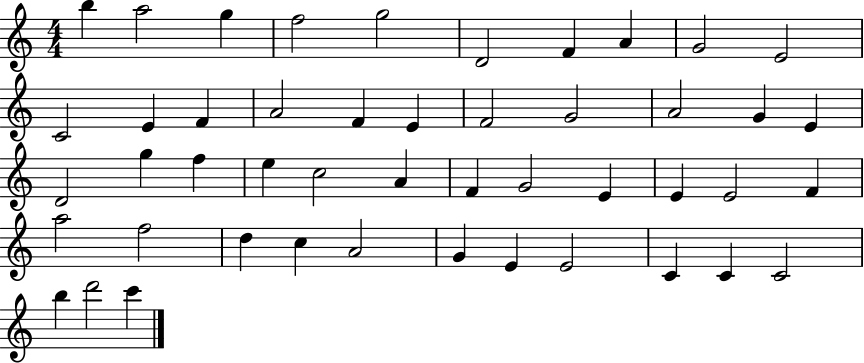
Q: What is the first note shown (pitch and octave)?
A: B5